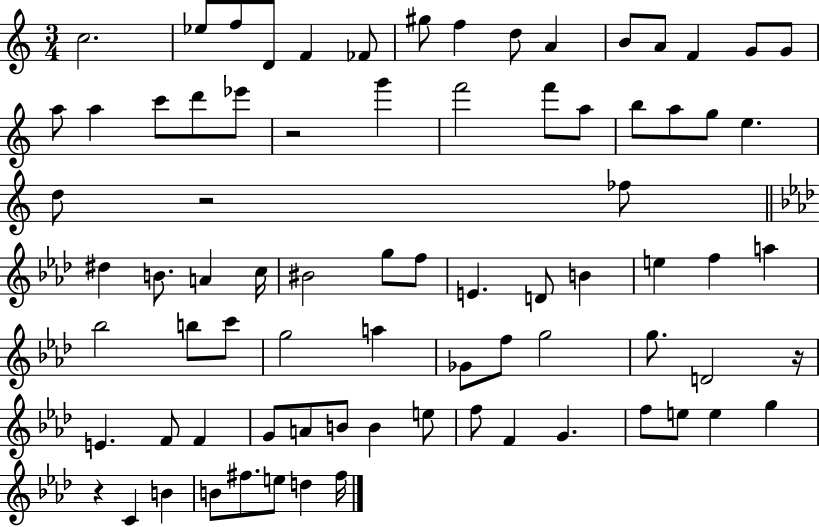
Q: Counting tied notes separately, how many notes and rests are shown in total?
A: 79